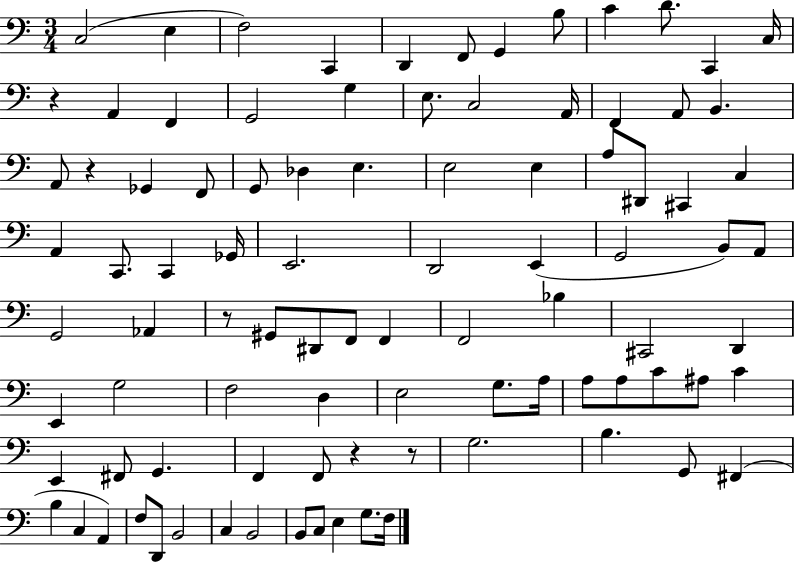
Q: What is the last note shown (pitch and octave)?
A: F3